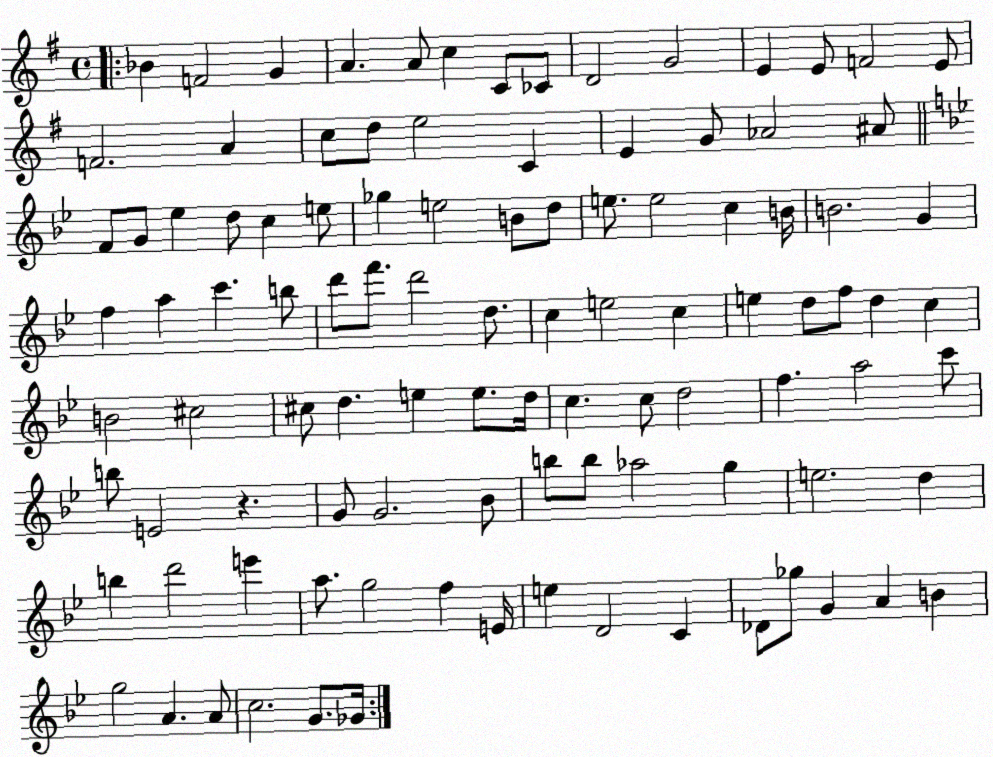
X:1
T:
M:C
L:1/8
K:G
|: _B2 =F4 G2 | A3 A c2 C _C | D4 G4 | E2 E =F4 E |
=F6 A2 | c d e4 C2 | E2 G _A4 ^A ||
K:Gm
F G e2 d c2 =e | _g2 =e4 =B d | =e3/2 =e4 c2 =B/2 | =B6 G2 |
f2 a2 c'3 =b | d' f'3/2 d'4 d3/2 | c2 =e4 c2 | =e2 d f d2 c2 |
=B4 ^c4 | ^c d3 =e2 =e3/2 d/2 | c3 c d4 | f3 a4 c' |
=b =E4 z3 | G G6 B | =b =b _a4 g2 | =e6 d2 |
=b2 d'4 =e'2 | a3/2 g4 f2 =E/2 | =e2 D4 C2 | _D _g =G2 A2 =B2 |
g4 A3 A | c6 G3/2 _G/2 :|